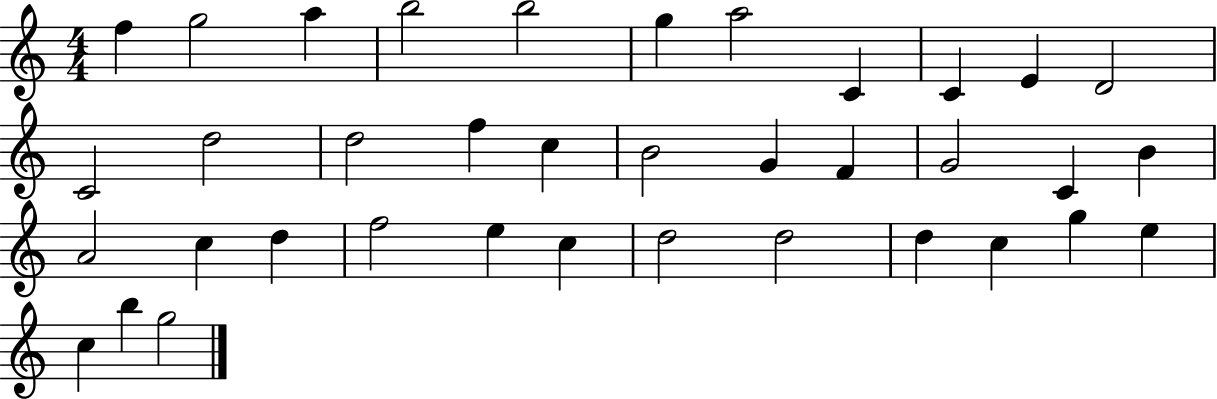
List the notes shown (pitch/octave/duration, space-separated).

F5/q G5/h A5/q B5/h B5/h G5/q A5/h C4/q C4/q E4/q D4/h C4/h D5/h D5/h F5/q C5/q B4/h G4/q F4/q G4/h C4/q B4/q A4/h C5/q D5/q F5/h E5/q C5/q D5/h D5/h D5/q C5/q G5/q E5/q C5/q B5/q G5/h